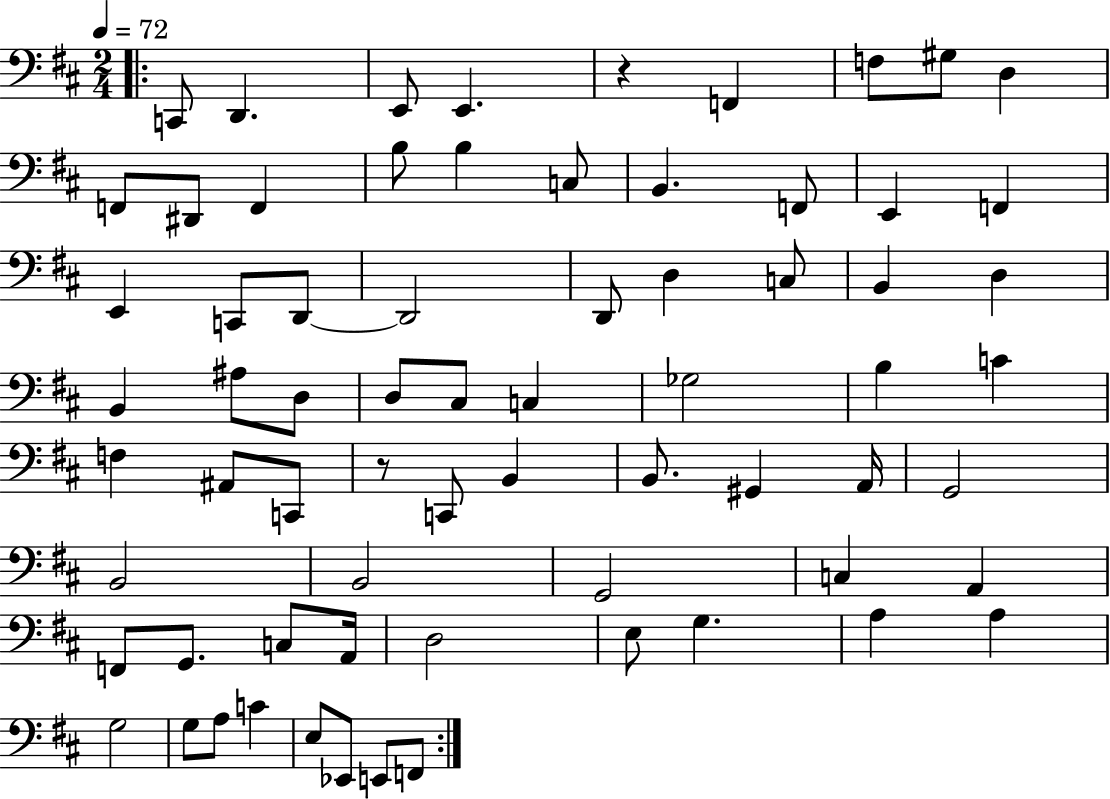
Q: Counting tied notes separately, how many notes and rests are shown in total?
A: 69